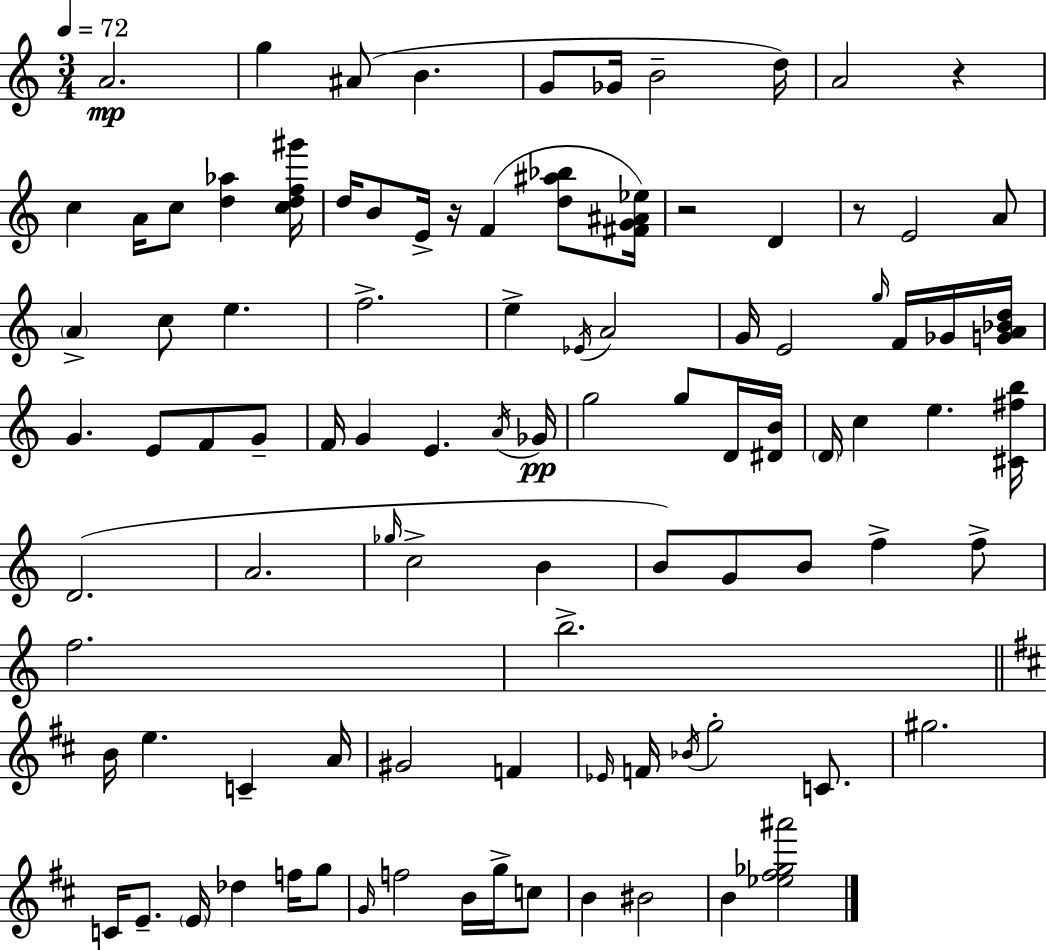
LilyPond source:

{
  \clef treble
  \numericTimeSignature
  \time 3/4
  \key a \minor
  \tempo 4 = 72
  a'2.\mp | g''4 ais'8( b'4. | g'8 ges'16 b'2-- d''16) | a'2 r4 | \break c''4 a'16 c''8 <d'' aes''>4 <c'' d'' f'' gis'''>16 | d''16 b'8 e'16-> r16 f'4( <d'' ais'' bes''>8 <fis' g' ais' ees''>16) | r2 d'4 | r8 e'2 a'8 | \break \parenthesize a'4-> c''8 e''4. | f''2.-> | e''4-> \acciaccatura { ees'16 } a'2 | g'16 e'2 \grace { g''16 } f'16 ges'16 <g' a' bes' d''>16 | \break g'4. e'8 f'8 g'8-- | f'16 g'4 e'4. \acciaccatura { a'16 } ges'16\pp | g''2 g''8 d'16 <dis' b'>16 | \parenthesize d'16 c''4 e''4. <cis' fis'' b''>16 | \break d'2.( | a'2. | \grace { ges''16 } c''2-> b'4 | b'8) g'8 b'8 f''4-> f''8-> | \break f''2. | b''2.-> | \bar "||" \break \key d \major b'16 e''4. c'4-- a'16 | gis'2 f'4 | \grace { ees'16 } f'16 \acciaccatura { bes'16 } g''2-. c'8. | gis''2. | \break c'16 e'8.-- \parenthesize e'16 des''4 f''16 g''8 | \grace { g'16 } f''2 b'16 g''16-> c''8 | b'4 bis'2 | b'4 <ees'' fis'' ges'' ais'''>2 | \break \bar "|."
}